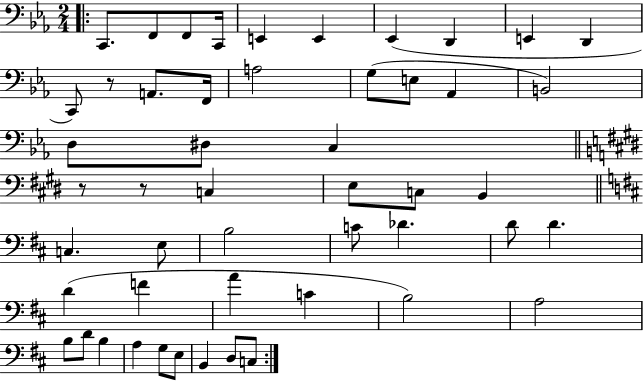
C2/e. F2/e F2/e C2/s E2/q E2/q Eb2/q D2/q E2/q D2/q C2/e R/e A2/e. F2/s A3/h G3/e E3/e Ab2/q B2/h D3/e D#3/e C3/q R/e R/e C3/q E3/e C3/e B2/q C3/q. E3/e B3/h C4/e Db4/q. D4/e D4/q. D4/q F4/q A4/q C4/q B3/h A3/h B3/e D4/e B3/q A3/q G3/e E3/e B2/q D3/e C3/e